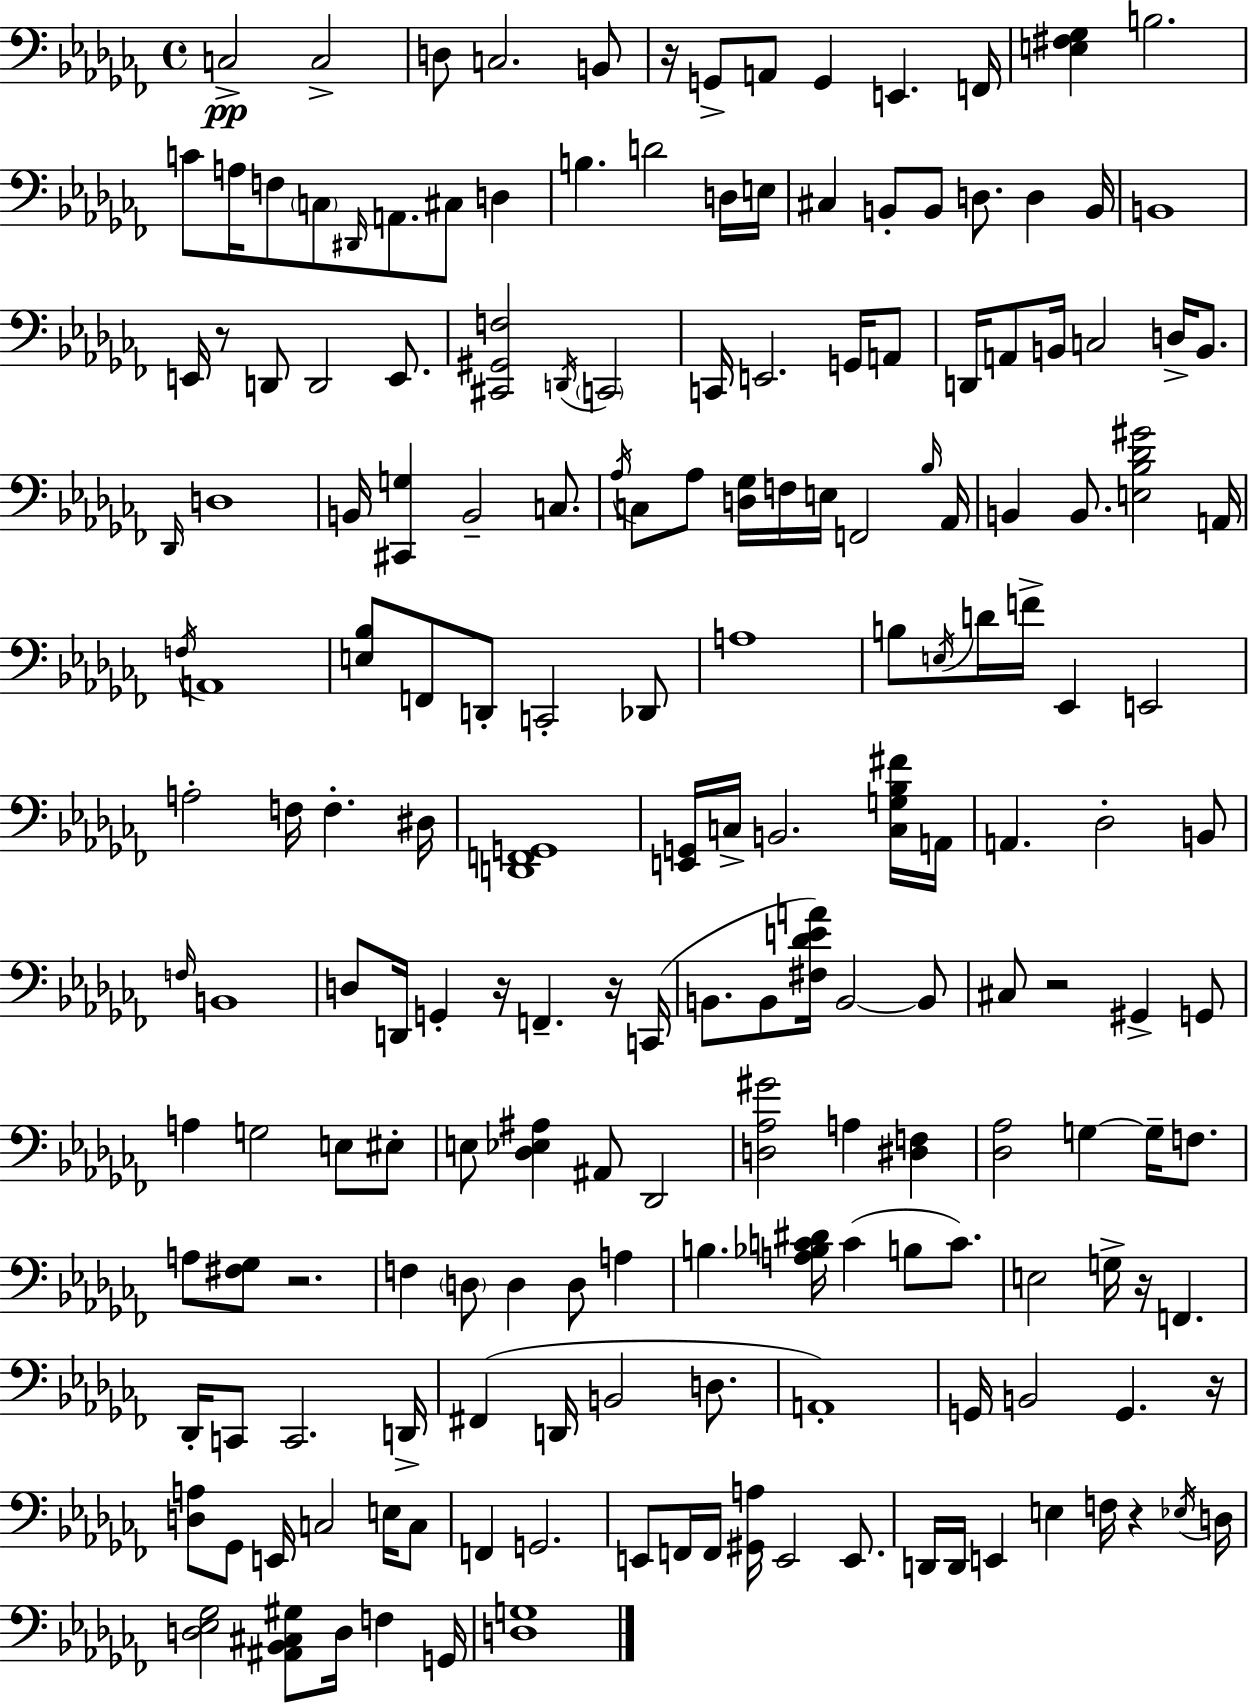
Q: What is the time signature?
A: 4/4